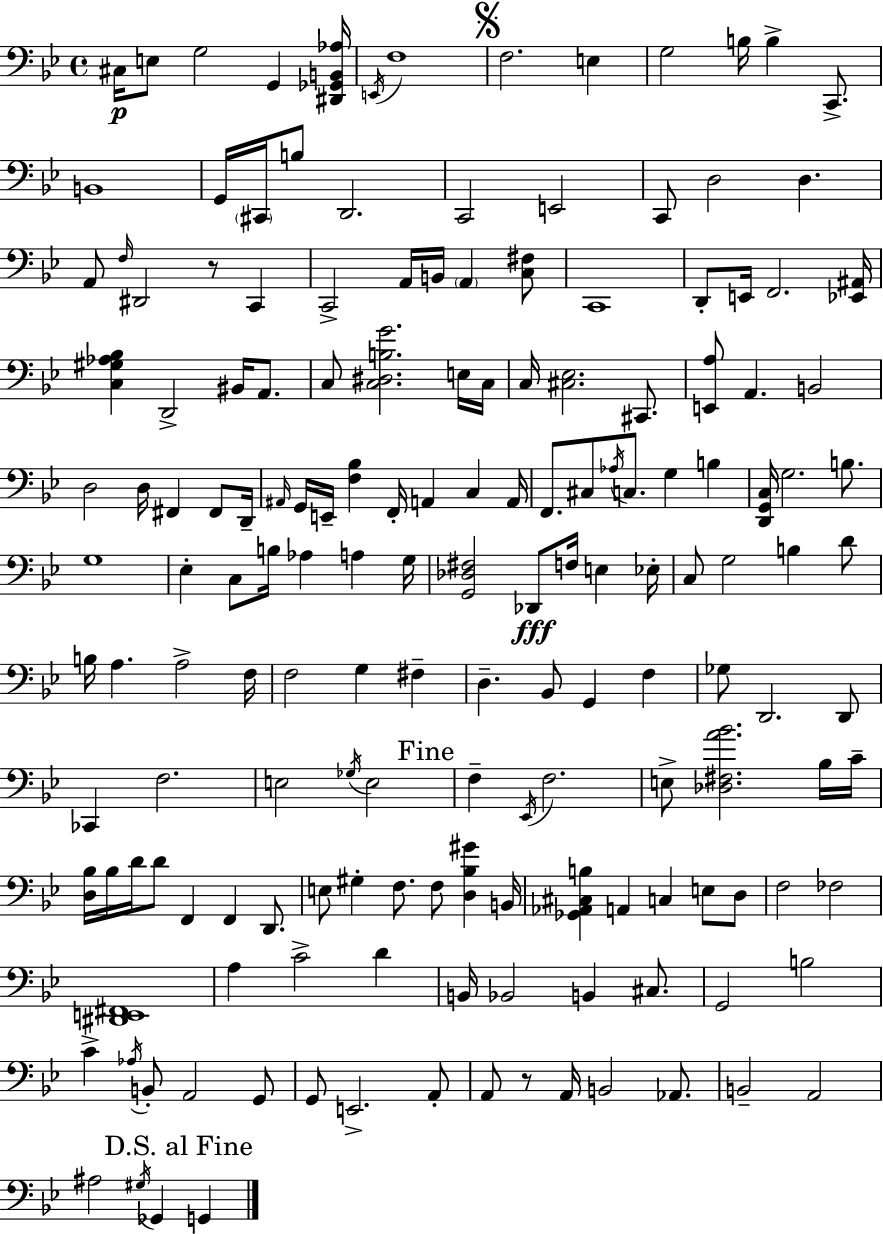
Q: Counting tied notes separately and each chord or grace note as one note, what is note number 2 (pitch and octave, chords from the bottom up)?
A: E3